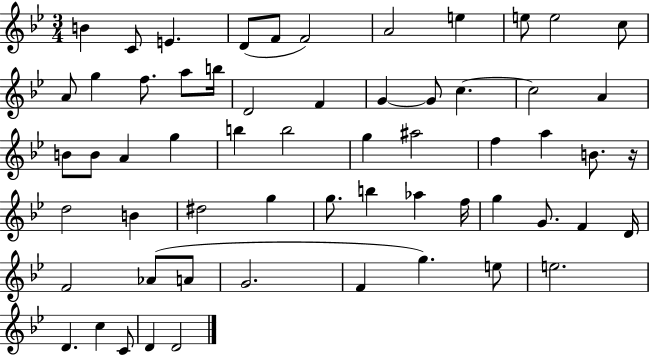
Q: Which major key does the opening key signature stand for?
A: Bb major